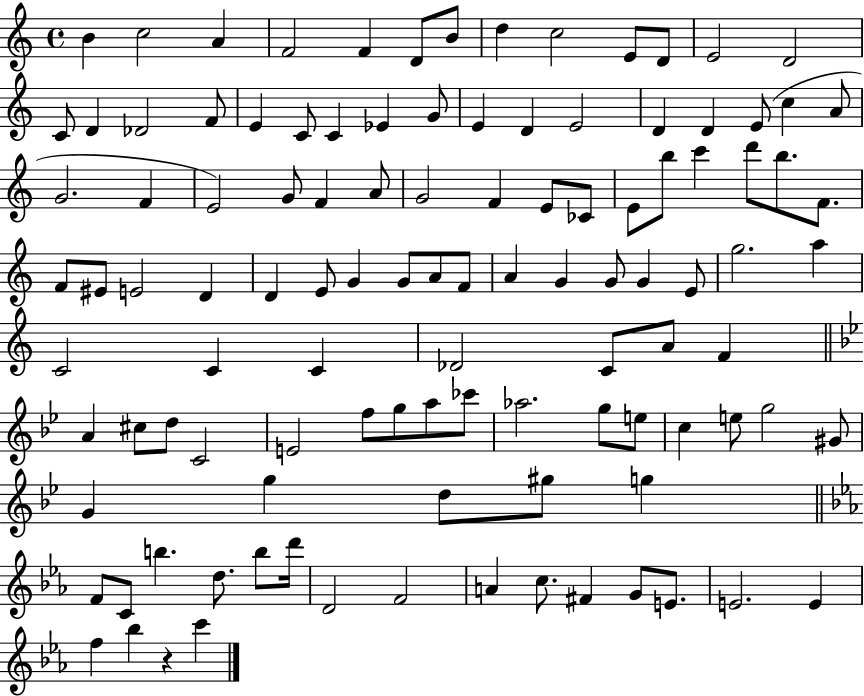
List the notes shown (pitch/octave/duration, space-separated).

B4/q C5/h A4/q F4/h F4/q D4/e B4/e D5/q C5/h E4/e D4/e E4/h D4/h C4/e D4/q Db4/h F4/e E4/q C4/e C4/q Eb4/q G4/e E4/q D4/q E4/h D4/q D4/q E4/e C5/q A4/e G4/h. F4/q E4/h G4/e F4/q A4/e G4/h F4/q E4/e Cb4/e E4/e B5/e C6/q D6/e B5/e. F4/e. F4/e E#4/e E4/h D4/q D4/q E4/e G4/q G4/e A4/e F4/e A4/q G4/q G4/e G4/q E4/e G5/h. A5/q C4/h C4/q C4/q Db4/h C4/e A4/e F4/q A4/q C#5/e D5/e C4/h E4/h F5/e G5/e A5/e Cb6/e Ab5/h. G5/e E5/e C5/q E5/e G5/h G#4/e G4/q G5/q D5/e G#5/e G5/q F4/e C4/e B5/q. D5/e. B5/e D6/s D4/h F4/h A4/q C5/e. F#4/q G4/e E4/e. E4/h. E4/q F5/q Bb5/q R/q C6/q